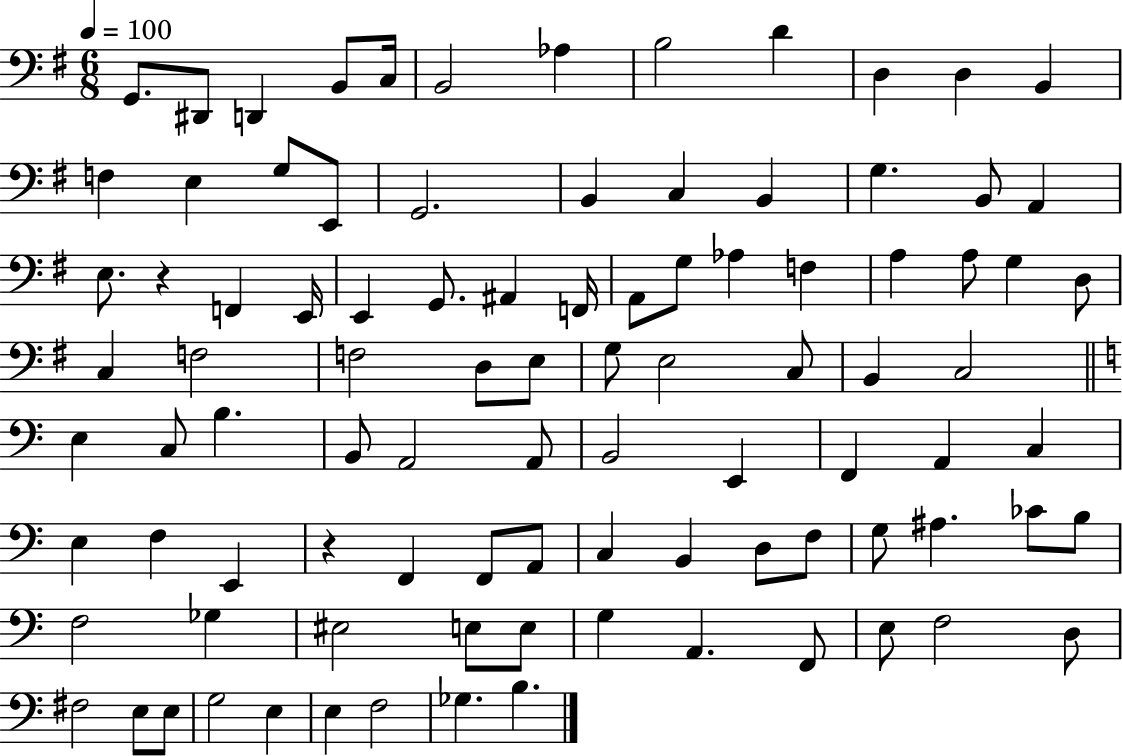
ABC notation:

X:1
T:
M:6/8
L:1/8
Q:1/4=100
K:G clef=bass
G,,3/2 ^D,, =D,,2 B,, C,/2 | B,,4 _A,2 | B,4 D2 | D,2 D,2 B,,2 |
=F,2 E,2 G, E,, | G,,6 | B,,2 C,2 B,,2 | G,3 B,, A,,2 |
E,3/2 z2 =F,,2 E,,/2 | E,,2 G,,3/2 ^A,,2 =F,,/2 | A,, G, _A,2 =F,2 | A,2 A, G,2 D, |
C,2 =F,4 | =F,4 D, E, | G, E,4 C, | B,,2 C,4 ||
K:Am clef=bass
E,2 C, B,3 | B,, A,,4 A,, | B,,4 E,,2 | F,,2 A,,2 C,2 |
E,2 F,2 E,,2 | z2 F,,2 F,, A,, | C,2 B,,2 D, F, | G, ^A,3 _C B, |
F,4 _G,2 | ^E,4 =E, =E, | G,2 A,,3 F,, | E, F,4 D, |
^F,4 E, E, | G,4 E,2 | E,2 F,4 | _G,3 B,3 |]